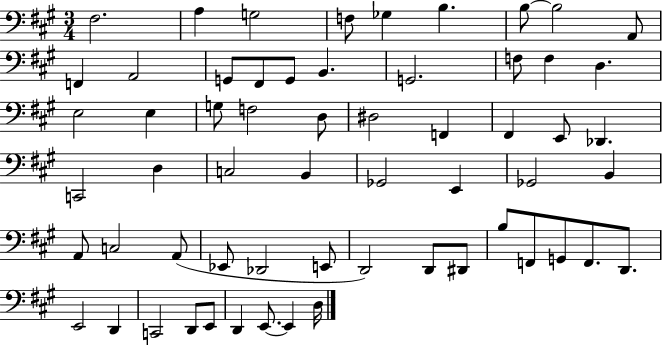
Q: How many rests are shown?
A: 0